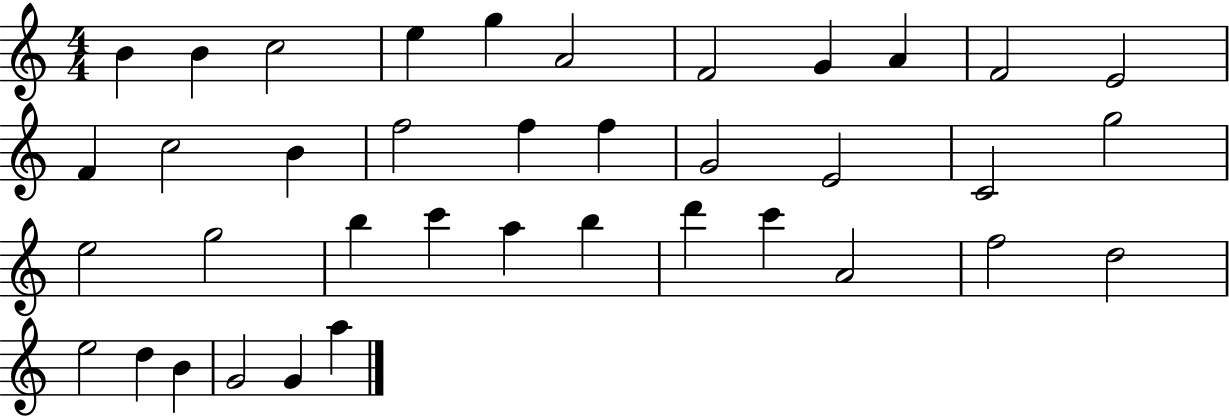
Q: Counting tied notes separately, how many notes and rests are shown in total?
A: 38